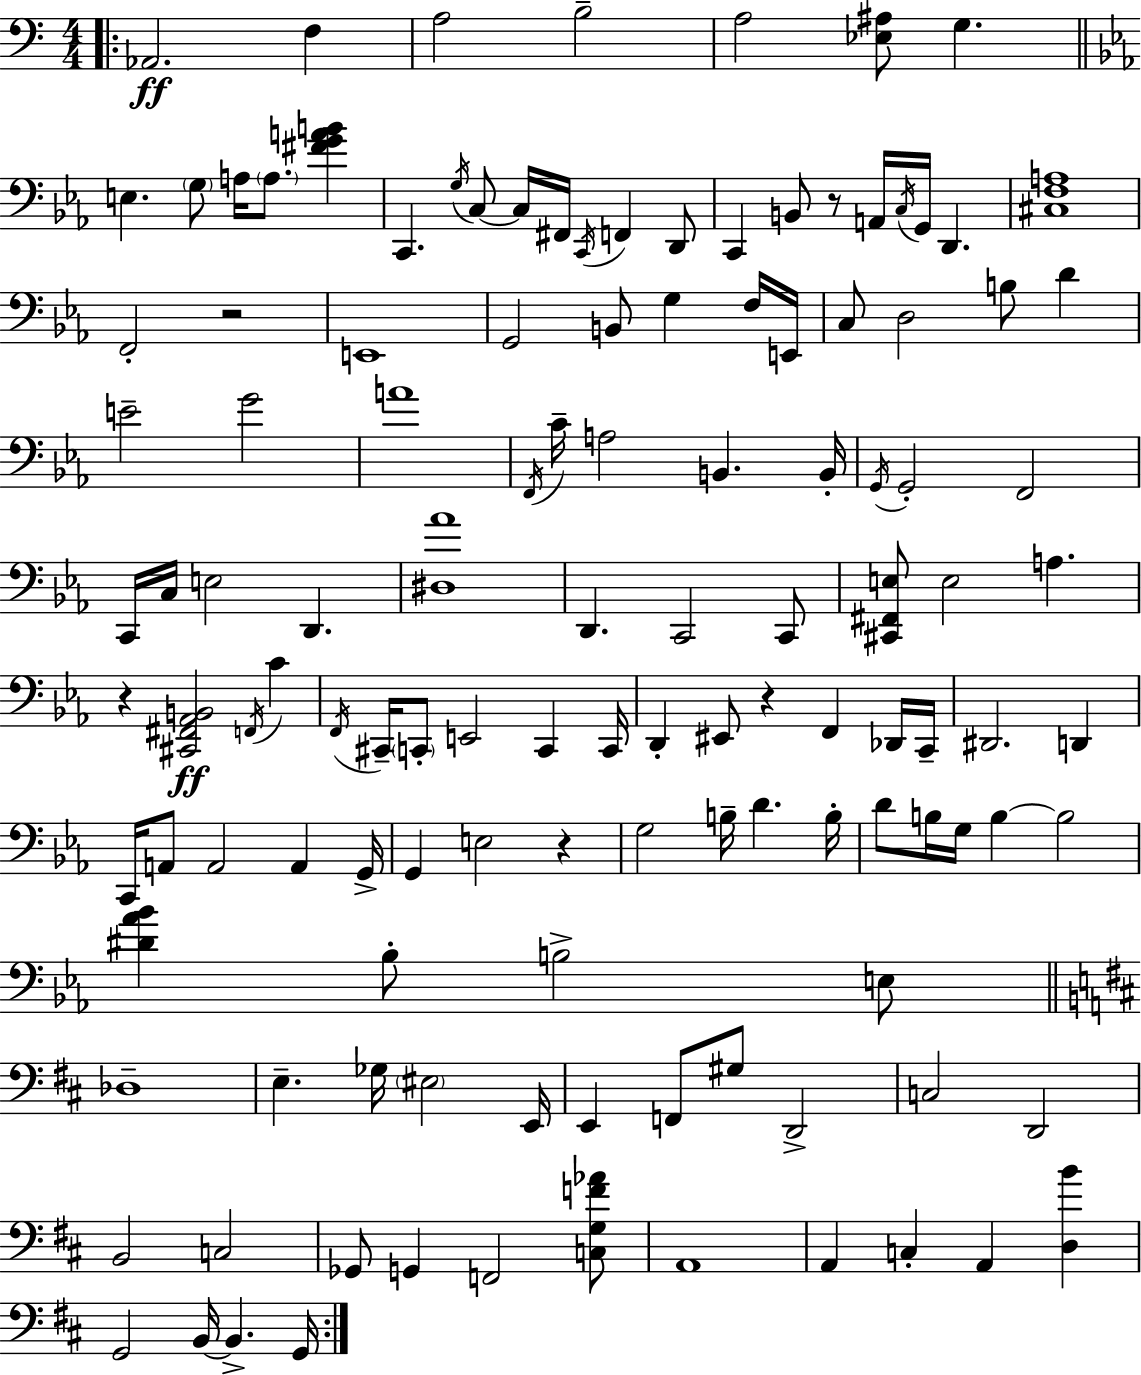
X:1
T:
M:4/4
L:1/8
K:Am clef=bass
|: !ff!_A,,6 F,2 | A,4 !tenuto!B,4 | A,4 [_E,^A,] G,3 ||
K:Eb clef=bass
=E,3 G, =A,/2 =A,3/2 [^FG=A=B]2 | C,,3 {/G,/2} C,- C,/2 ^F,,/2 {/C,,/2} =F,,2 D,, | C,,2 =B,, z =A,,/2 {/C,/2} G,,/2 D,,3 | [^C,F,=A,]8 |
.F,,4 z4 | =E,,8 | G,,4 =B,, G,2 F,/2 =E,,/2 | C, D,4 =B, D2 |
!tenuto!=E4 G4 | =A8 | {/F,,/2} !tenuto!C/2 =A,4 =B,,3 .=B,,/2 | {/G,,/2} .G,,4 F,,4 |
C,,/2 C,/2 =E,4 D,,3 | [^D,A]8 | D,,3 C,,4 C,, | [^C,,^F,,=E,] =E,4 =A,3 |
z2 !ff![^C,,^F,,A,,=B,,]4 {/=F,,/2} =C2 | {/F,,/2} !tenuto!^C,,/2 .=C,, =E,,4 =C,,2 =C,,/2 | .D,,2 ^E,, z2 F,,2 _D,,/2 !tenuto!C,,/2 | ^D,,6 =D,,2 |
C,,/2 =A,, =A,,4 =A,,2 !accent!G,,/2 | G,,2 =E,4 z2 | G,4 !tenuto!=B,/2 D3 .=B,/2 | D =B,/2 G,/2 =B,2- =B,4 |
[^DAB]2 .B, !accent!=B,4 =E, ||
K:Bm clef=bass
!tenuto!_D,8 | !tenuto!E,3 _G,/2 ^E,4 =E,,/2 | E,,2 =F,, ^G, !accent!D,,4 | =C,4 D,,4 |
B,,4 =C,4 | _G,, =G,,2 =F,,4 [=C,=G,=F_A] | A,,8 | A,,2 .=C,2 A,,2 [D,B]2 |
G,,4 B,,/2- !accent!B,,3 G,,/2 :|